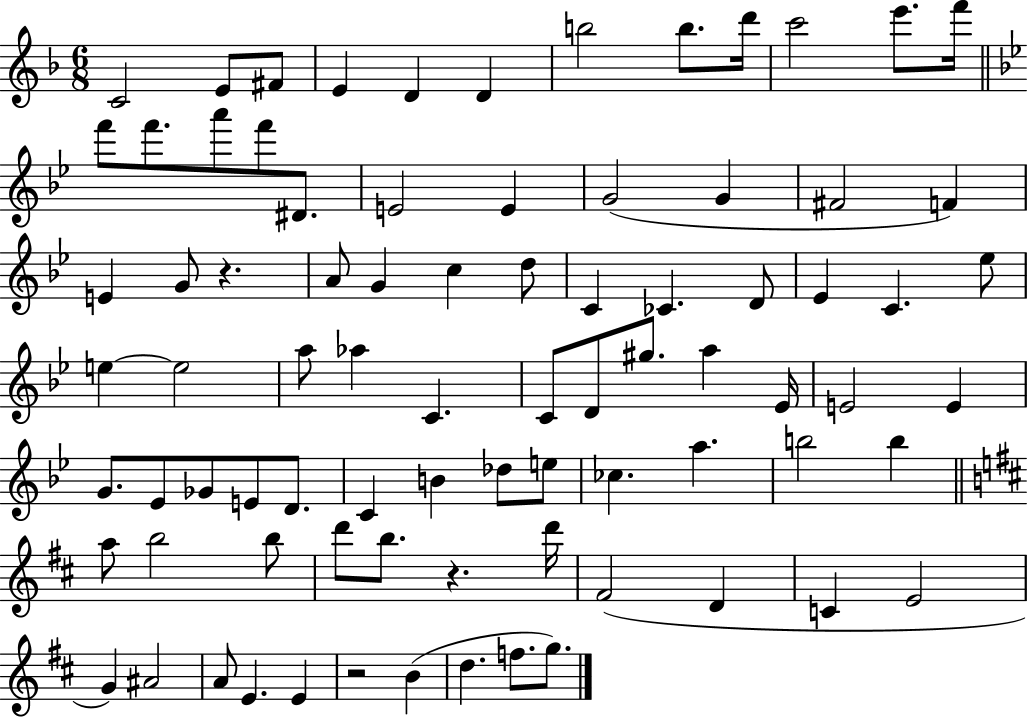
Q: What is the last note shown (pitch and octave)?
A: G5